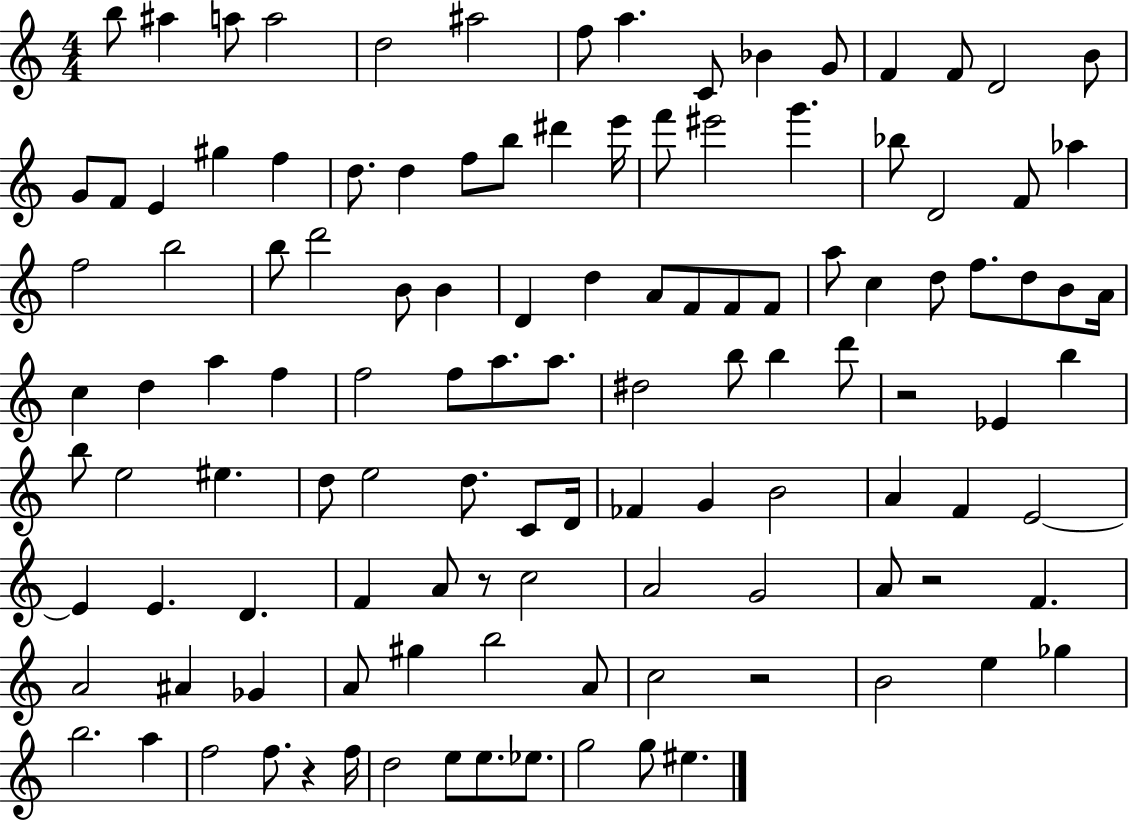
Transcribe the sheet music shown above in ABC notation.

X:1
T:
M:4/4
L:1/8
K:C
b ^a2 =a =a4 | d4 ^a4 | f a3 C _B2 G | F2 F D4 B |
G F E2 ^g2 f2 | d3/2 d2 f b ^d'2 e'/2 | f' ^e'4 g'3 | _b D4 F _a2 |
f4 b4 | b d'4 B B2 | D2 d2 A F F F | a c2 d f3/2 d B A/2 |
c2 d2 a2 f2 | f4 f a3/2 a3/2 | ^d4 b b2 =d' | z4 _E2 b2 |
b e4 ^e3 | d e4 d3/2 C D/2 | _F2 G2 B4 | A2 F2 E4- |
E2 E3 D3 | F2 A z c4 | A4 G4 | A z4 F3 |
A4 ^A2 _G2 | A ^g2 b4 A | c4 z4 | B4 e2 _g2 |
b6 a2 | f4 f3/2 z2 f/2 | d4 e e3/2 _e3/2 | g4 g ^e3 |]